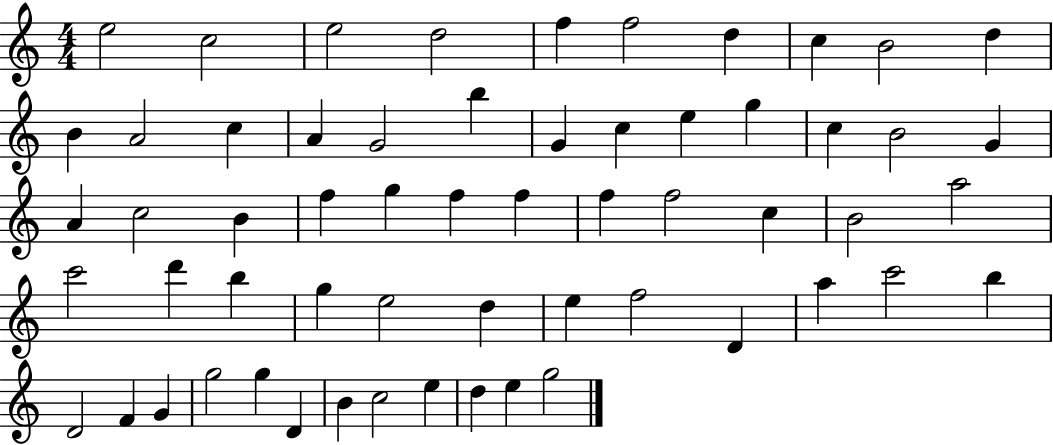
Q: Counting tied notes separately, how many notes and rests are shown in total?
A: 59